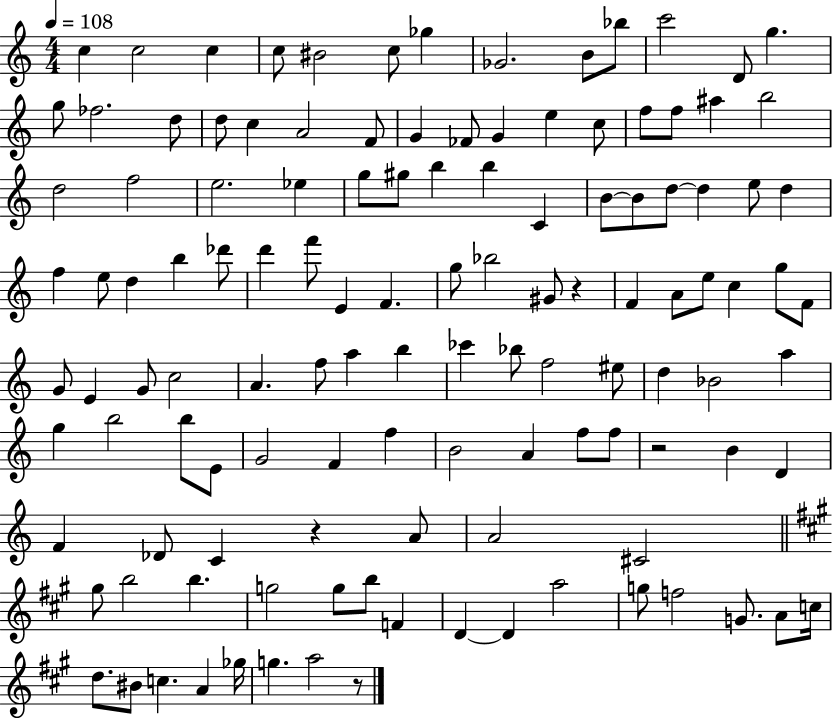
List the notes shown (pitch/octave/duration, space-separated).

C5/q C5/h C5/q C5/e B#4/h C5/e Gb5/q Gb4/h. B4/e Bb5/e C6/h D4/e G5/q. G5/e Fb5/h. D5/e D5/e C5/q A4/h F4/e G4/q Fb4/e G4/q E5/q C5/e F5/e F5/e A#5/q B5/h D5/h F5/h E5/h. Eb5/q G5/e G#5/e B5/q B5/q C4/q B4/e B4/e D5/e D5/q E5/e D5/q F5/q E5/e D5/q B5/q Db6/e D6/q F6/e E4/q F4/q. G5/e Bb5/h G#4/e R/q F4/q A4/e E5/e C5/q G5/e F4/e G4/e E4/q G4/e C5/h A4/q. F5/e A5/q B5/q Cb6/q Bb5/e F5/h E#5/e D5/q Bb4/h A5/q G5/q B5/h B5/e E4/e G4/h F4/q F5/q B4/h A4/q F5/e F5/e R/h B4/q D4/q F4/q Db4/e C4/q R/q A4/e A4/h C#4/h G#5/e B5/h B5/q. G5/h G5/e B5/e F4/q D4/q D4/q A5/h G5/e F5/h G4/e. A4/e C5/s D5/e. B#4/e C5/q. A4/q Gb5/s G5/q. A5/h R/e